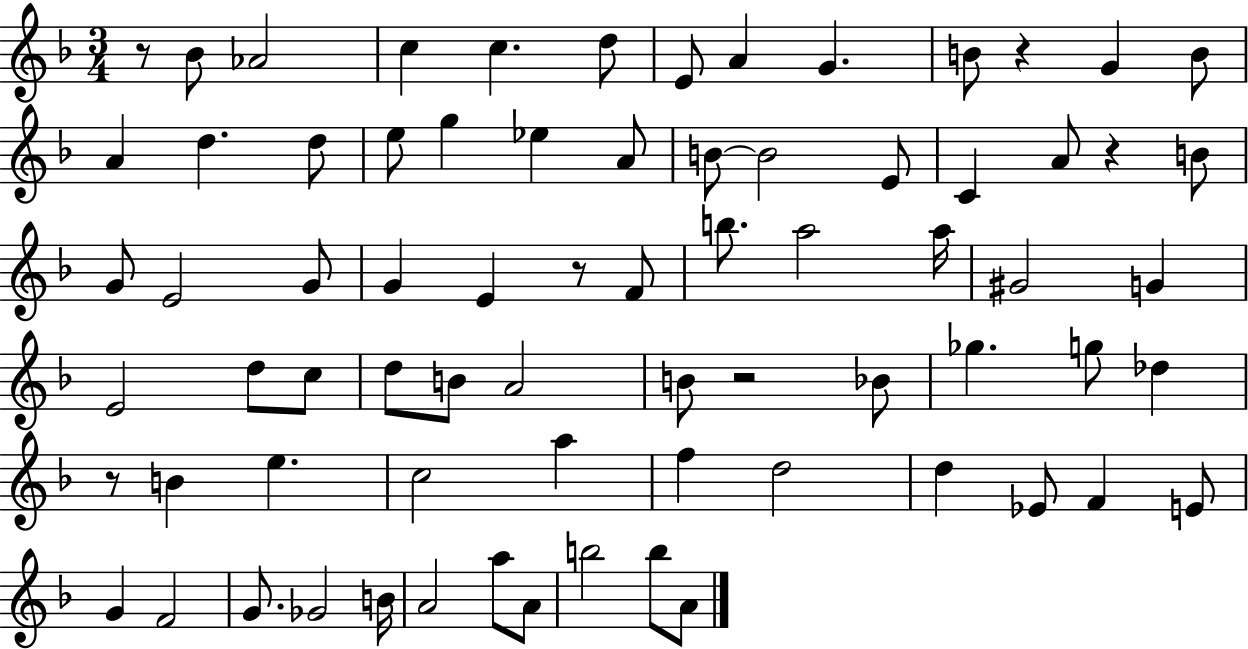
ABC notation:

X:1
T:
M:3/4
L:1/8
K:F
z B _A4 | c2 c3 d | E A2 G3 | =B z2 G2 =B |
A2 d3 d | e g2 _e2 A | =B- =B4 E | C2 A z2 =B |
G E4 G | G2 E2 z F | =b3/2 a4 a/2 | ^G4 =G2 |
E4 d c | d =B A4 | =B z4 _B | _g3 =g _d2 |
z =B2 e3 | c4 a2 | f2 d4 | d2 _E F2 =E |
G2 F4 | G3/2 _G4 =B/2 | A4 a A | =b4 =b A |]